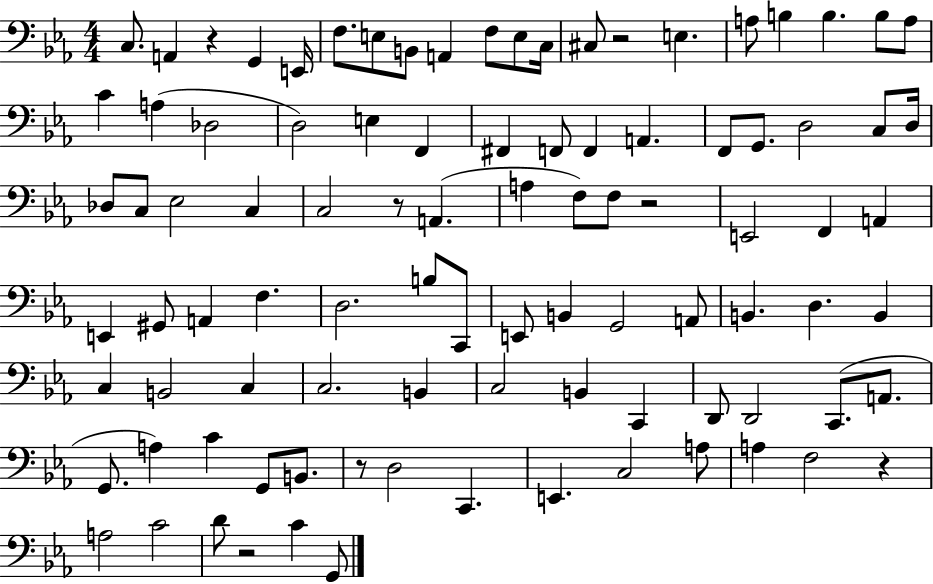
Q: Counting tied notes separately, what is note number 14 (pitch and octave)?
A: A3